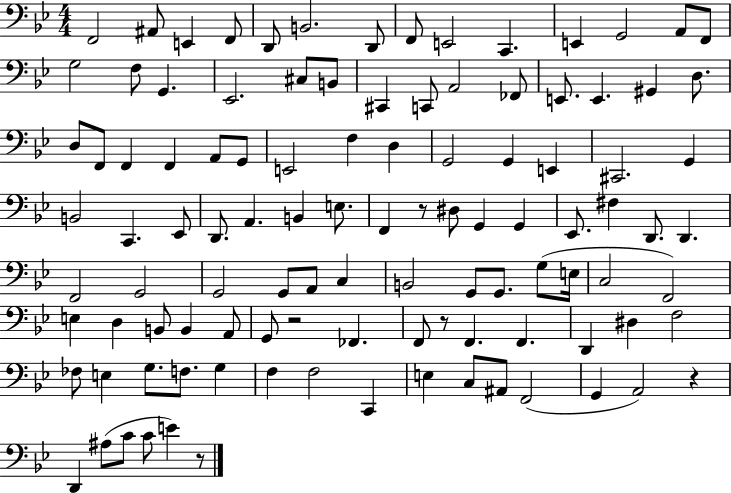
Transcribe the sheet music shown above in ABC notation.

X:1
T:
M:4/4
L:1/8
K:Bb clef=bass
F,,4 ^A,, =E,,2 F,, | D,, =B,,6 D,, | F,, =E,,4 C,,3 | =E,,2 G,,4 A,, F,, |
G,4 F, G,,3 | E,,6 ^C, =B,, | ^C,,2 =C,, A,,4 _F,, | =E,,3/2 =E,,3 ^G,,2 D,3/2 |
D, F,, F,,2 F,,2 A,, G,, | =E,,4 F,2 D,2 | G,,4 G,,2 =E,,2 | ^C,,6 G,,2 |
=B,,4 C,,3 E,, | D,,3/2 A,,3 =B,,2 =E,3/2 | F,,2 z ^D, G,,2 G,,2 | E,,3/2 ^F,2 D,,3/2 D,,3 |
F,,4 G,,4 | G,,4 G,, A,, C,2 | =B,,4 G,, G,,3/2 (G, =E,/2 | C,4 F,,4) |
=E,2 D,2 =B,, =B,,2 A,, | G,, z4 _F,,3 | F,, z F,,3 F,,3 | D,,2 ^D,2 F,4 |
_F, =E,2 G,3/2 =F,3/2 G,2 | F,2 F,4 C,,2 | =E,2 C, ^A,, (F,,4 | G,,2 A,,4) z2 |
D,,2 (^A, C C =E2) z |]